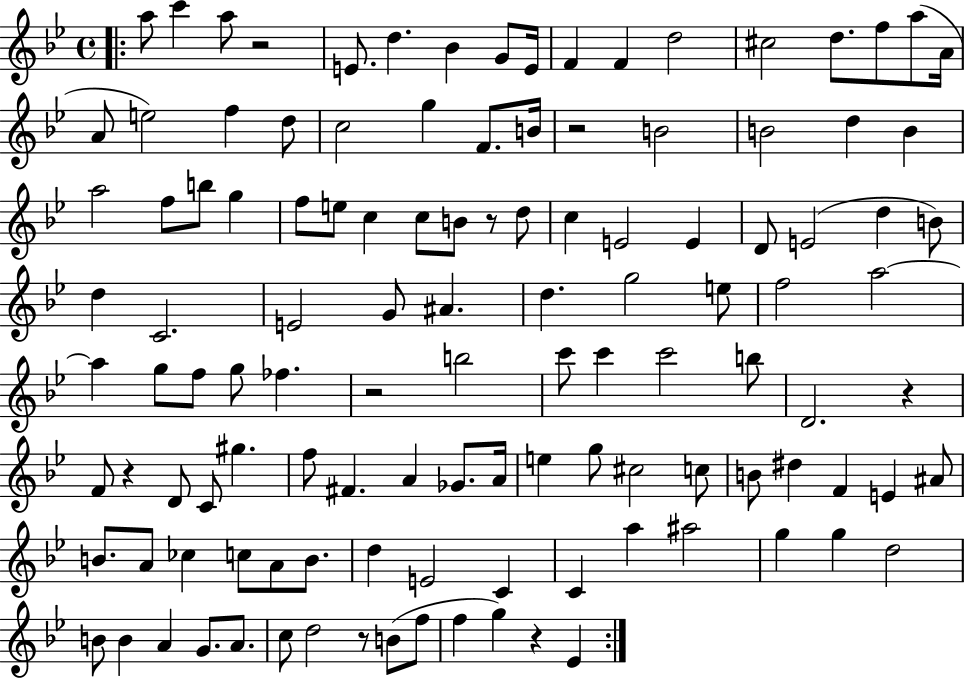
{
  \clef treble
  \time 4/4
  \defaultTimeSignature
  \key bes \major
  \repeat volta 2 { \bar ".|:" a''8 c'''4 a''8 r2 | e'8. d''4. bes'4 g'8 e'16 | f'4 f'4 d''2 | cis''2 d''8. f''8 a''8( a'16 | \break a'8 e''2) f''4 d''8 | c''2 g''4 f'8. b'16 | r2 b'2 | b'2 d''4 b'4 | \break a''2 f''8 b''8 g''4 | f''8 e''8 c''4 c''8 b'8 r8 d''8 | c''4 e'2 e'4 | d'8 e'2( d''4 b'8) | \break d''4 c'2. | e'2 g'8 ais'4. | d''4. g''2 e''8 | f''2 a''2~ | \break a''4 g''8 f''8 g''8 fes''4. | r2 b''2 | c'''8 c'''4 c'''2 b''8 | d'2. r4 | \break f'8 r4 d'8 c'8 gis''4. | f''8 fis'4. a'4 ges'8. a'16 | e''4 g''8 cis''2 c''8 | b'8 dis''4 f'4 e'4 ais'8 | \break b'8. a'8 ces''4 c''8 a'8 b'8. | d''4 e'2 c'4 | c'4 a''4 ais''2 | g''4 g''4 d''2 | \break b'8 b'4 a'4 g'8. a'8. | c''8 d''2 r8 b'8( f''8 | f''4 g''4) r4 ees'4 | }
}